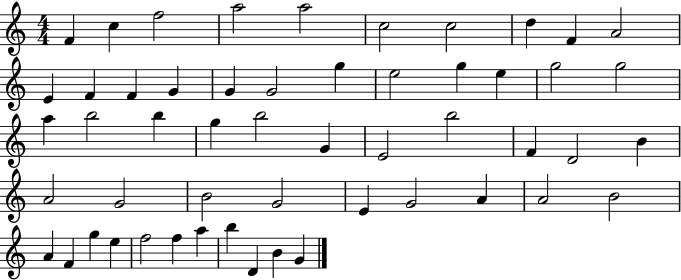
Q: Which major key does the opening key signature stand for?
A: C major